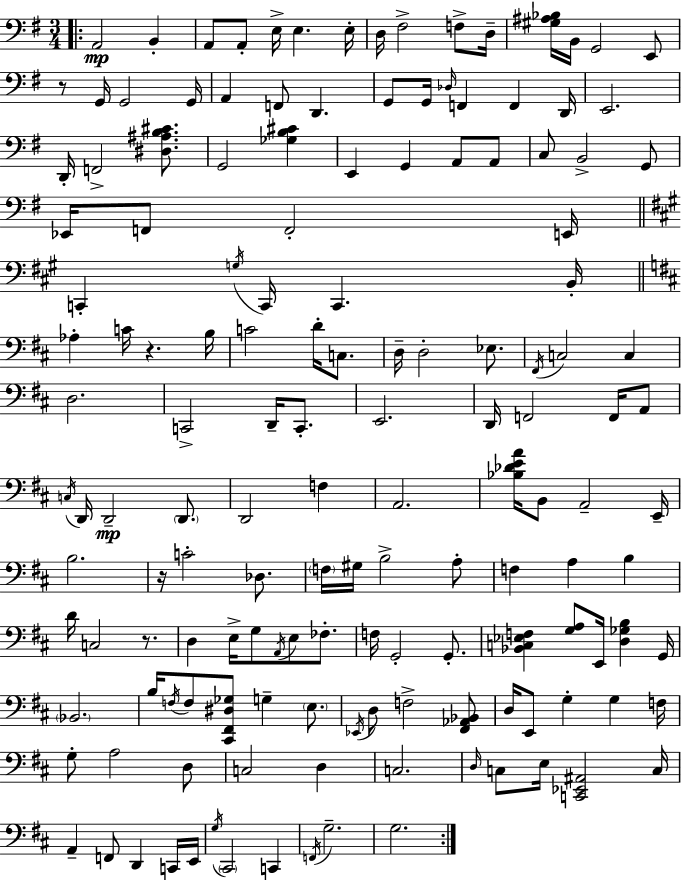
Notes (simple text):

A2/h B2/q A2/e A2/e E3/s E3/q. E3/s D3/s F#3/h F3/e D3/s [G#3,A#3,Bb3]/s B2/s G2/h E2/e R/e G2/s G2/h G2/s A2/q F2/e D2/q. G2/e G2/s {Db3/s} F2/q F2/q D2/s E2/h. D2/s F2/h [D#3,A#3,B3,C#4]/e. G2/h [Gb3,B3,C#4]/q E2/q G2/q A2/e A2/e C3/e B2/h G2/e Eb2/s F2/e F2/h E2/s C2/q {G3/s} C2/s C2/q. B2/s Ab3/q C4/s R/q. B3/s C4/h D4/s C3/e. D3/s D3/h Eb3/e. {F#2/s} C3/h C3/q D3/h. C2/h D2/s C2/e. E2/h. D2/s F2/h F2/s A2/e {C3/s} D2/s D2/h D2/e. D2/h F3/q A2/h. [Bb3,Db4,E4,A4]/s B2/e A2/h E2/s B3/h. R/s C4/h Db3/e. F3/s G#3/s B3/h A3/e F3/q A3/q B3/q D4/s C3/h R/e. D3/q E3/s G3/e {A2/s} E3/e Fb3/e. F3/s G2/h G2/e. [Bb2,C3,Eb3,F3]/q [G3,A3]/e E2/s [D3,Gb3,B3]/q G2/s Bb2/h. B3/s {F3/s} F3/e [C#2,F#2,D#3,Gb3]/e G3/q E3/e. {Eb2/s} D3/e F3/h [F#2,Ab2,Bb2]/e D3/s E2/e G3/q G3/q F3/s G3/e A3/h D3/e C3/h D3/q C3/h. {D3/s} C3/e E3/s [C2,Eb2,A#2]/h C3/s A2/q F2/e D2/q C2/s E2/s {G3/s} C#2/h C2/q {F2/s} G3/h. G3/h.